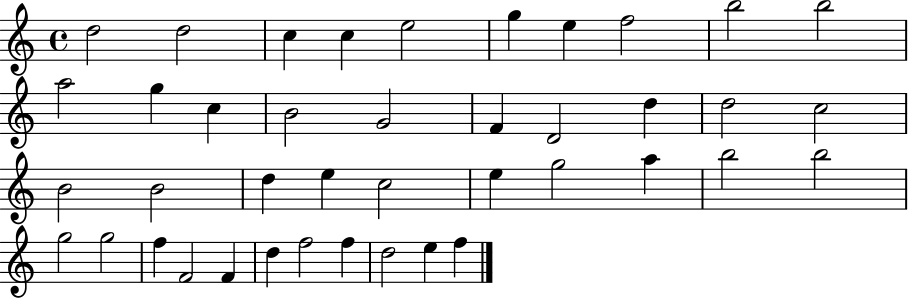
{
  \clef treble
  \time 4/4
  \defaultTimeSignature
  \key c \major
  d''2 d''2 | c''4 c''4 e''2 | g''4 e''4 f''2 | b''2 b''2 | \break a''2 g''4 c''4 | b'2 g'2 | f'4 d'2 d''4 | d''2 c''2 | \break b'2 b'2 | d''4 e''4 c''2 | e''4 g''2 a''4 | b''2 b''2 | \break g''2 g''2 | f''4 f'2 f'4 | d''4 f''2 f''4 | d''2 e''4 f''4 | \break \bar "|."
}